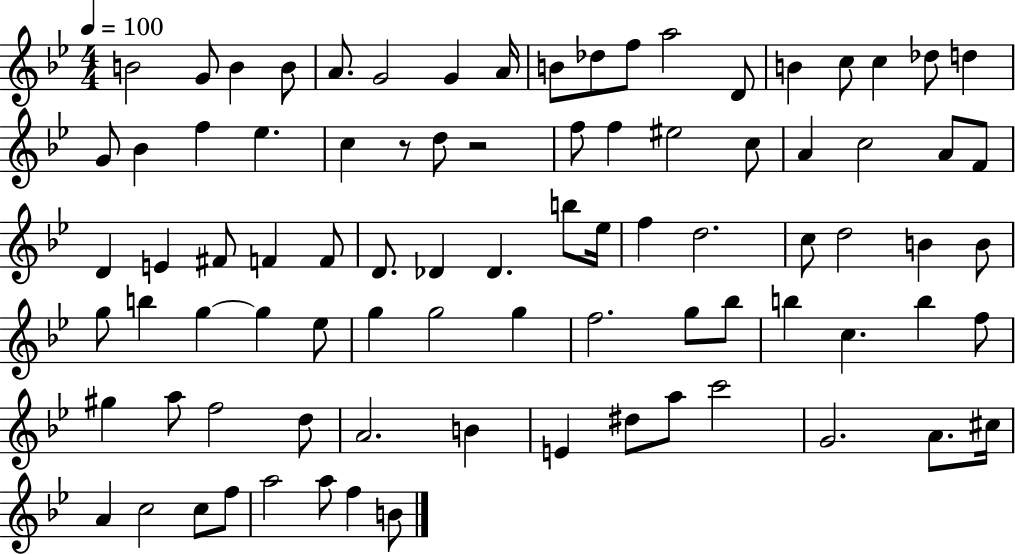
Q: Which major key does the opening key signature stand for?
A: Bb major